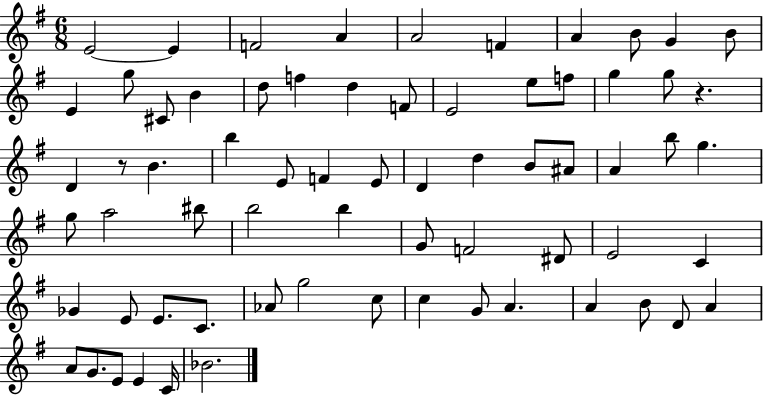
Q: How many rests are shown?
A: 2